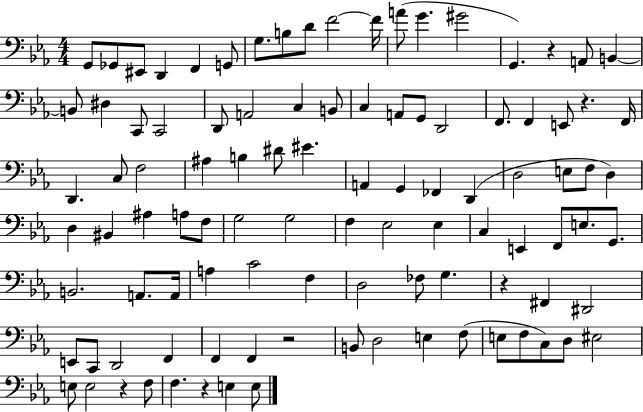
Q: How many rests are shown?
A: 6